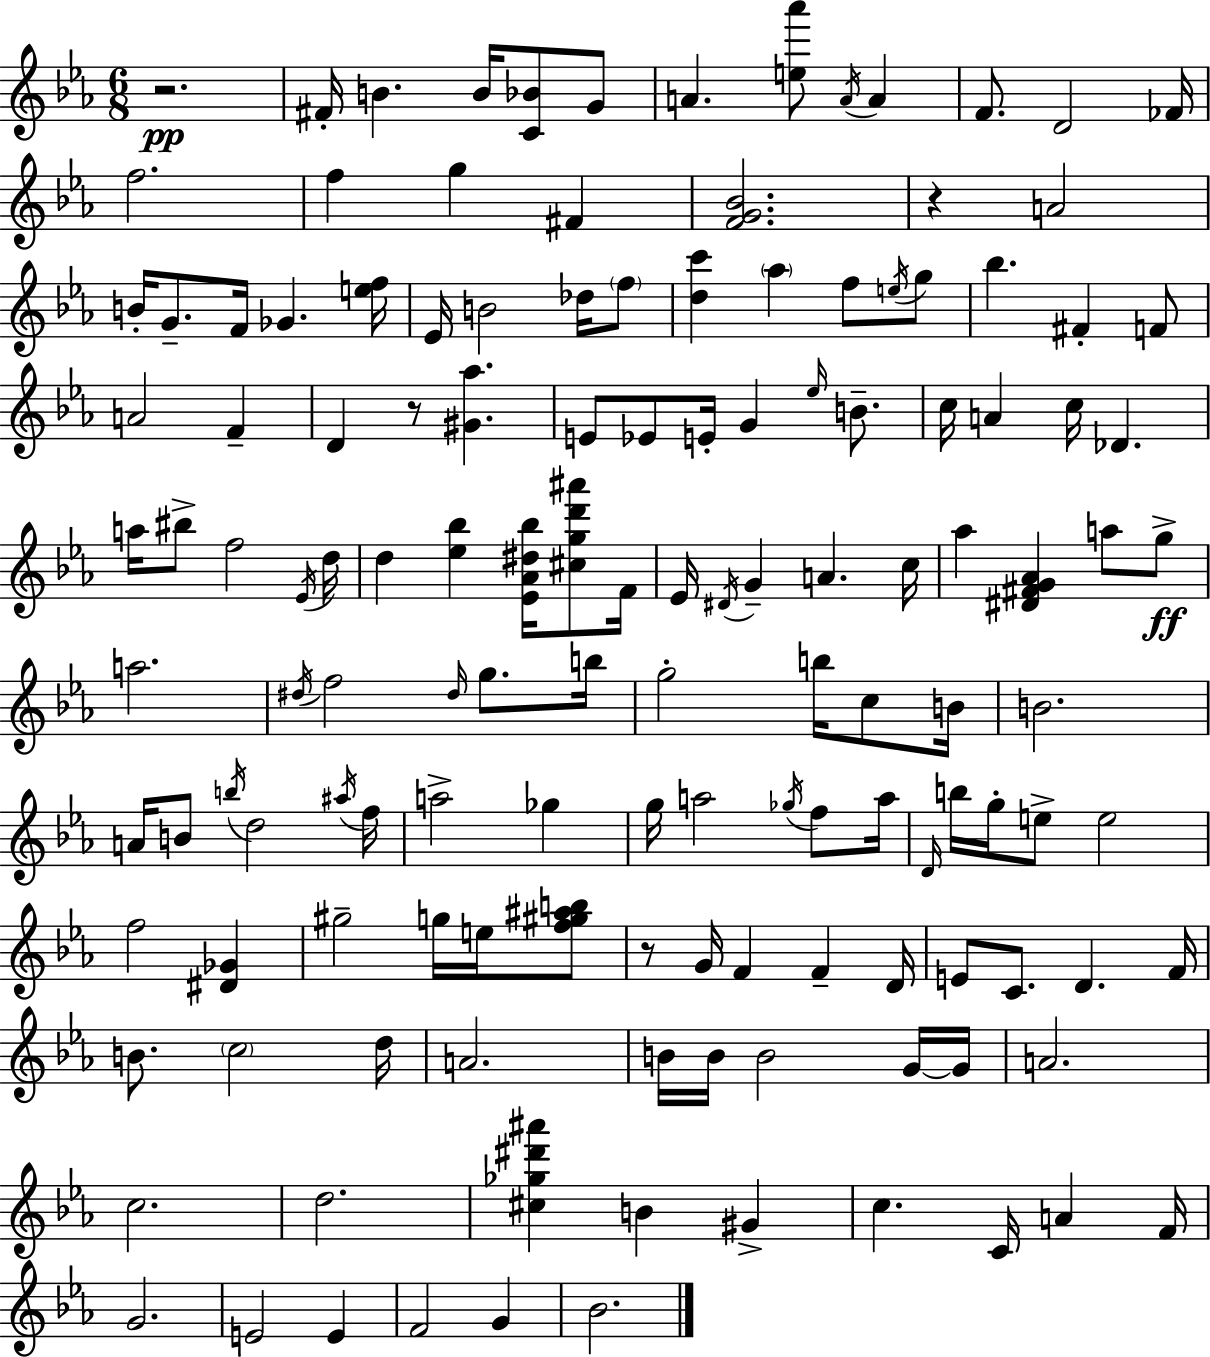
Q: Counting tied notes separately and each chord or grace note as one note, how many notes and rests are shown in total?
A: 140